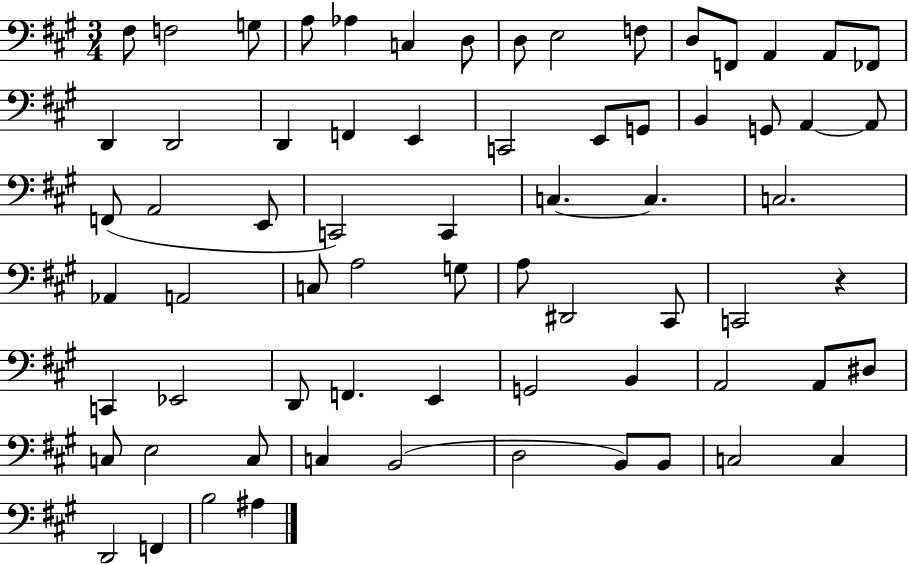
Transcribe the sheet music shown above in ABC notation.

X:1
T:
M:3/4
L:1/8
K:A clef=bass
F, =F,4 =G, | A, _A,2 =C,2 D, | D, E,4 =F, | D, =F,, A,,2 A,, _F,, |
D,,2 D,,4 | D,,2 =F,,2 E,,2 | =C,,4 E,, =G,, | B,,2 =G,, A,,2- A,, |
(=F,, A,,4 E,, | =C,,4) =C,,2 | =C,3- =C,3 | =C,6 |
_A,,2 =A,,4 | =C, A,4 =G, | A, ^D,,4 C,, | =C,,4 z2 |
=C,,2 _E,,4 | D,, =F,,3 E,,2 | =G,,4 B,,2 | A,,4 A,, ^D, |
=C, E,4 =C, | =C,2 (B,,4 | D,4 B,,) B,, | =C,4 =C,2 |
D,,4 =F,,2 | B,4 ^A,2 |]